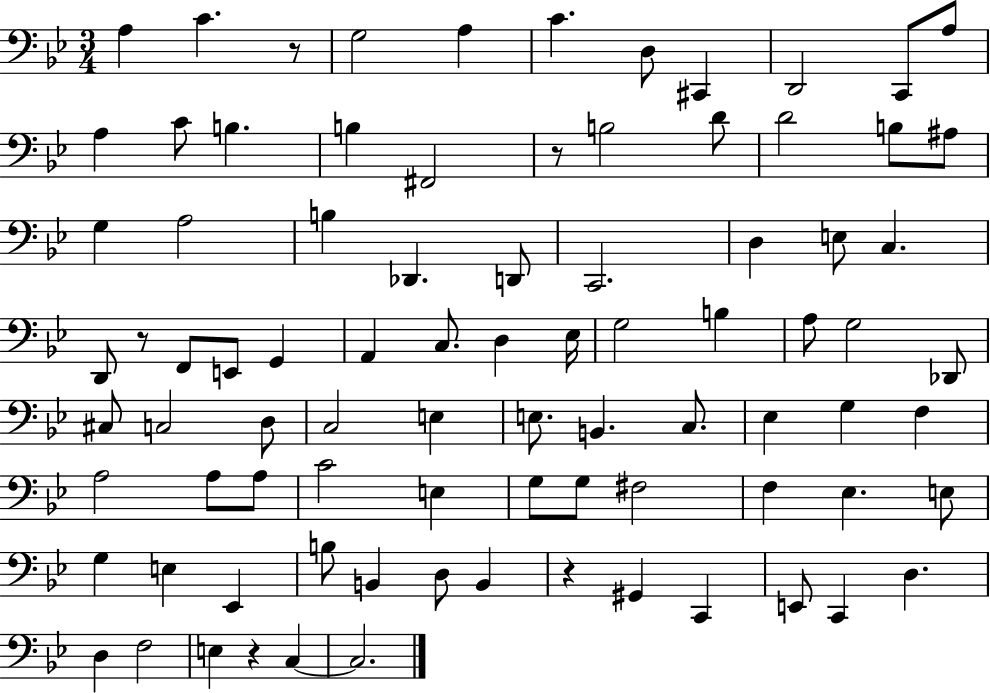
A3/q C4/q. R/e G3/h A3/q C4/q. D3/e C#2/q D2/h C2/e A3/e A3/q C4/e B3/q. B3/q F#2/h R/e B3/h D4/e D4/h B3/e A#3/e G3/q A3/h B3/q Db2/q. D2/e C2/h. D3/q E3/e C3/q. D2/e R/e F2/e E2/e G2/q A2/q C3/e. D3/q Eb3/s G3/h B3/q A3/e G3/h Db2/e C#3/e C3/h D3/e C3/h E3/q E3/e. B2/q. C3/e. Eb3/q G3/q F3/q A3/h A3/e A3/e C4/h E3/q G3/e G3/e F#3/h F3/q Eb3/q. E3/e G3/q E3/q Eb2/q B3/e B2/q D3/e B2/q R/q G#2/q C2/q E2/e C2/q D3/q. D3/q F3/h E3/q R/q C3/q C3/h.